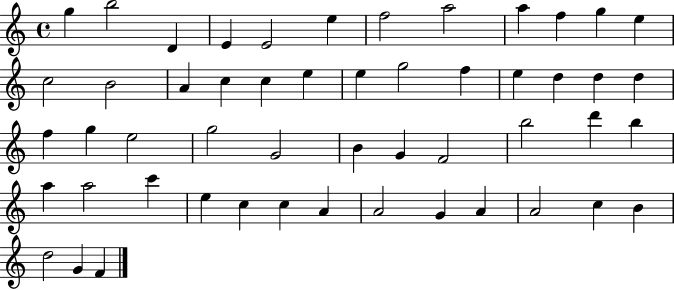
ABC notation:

X:1
T:
M:C
L:1/8
K:C
g2 b4 D2 | E2 E4 e2 | f4 a4 | a2 f2 g2 e2 |
c4 B4 | A2 c2 c2 e2 | e2 g4 f2 | e2 d2 d2 d2 |
f2 g2 e4 | g4 G4 | B2 G2 F4 | b4 d'2 b2 |
a2 a4 c'2 | e2 c2 c2 A2 | A4 G2 A2 | A4 c2 B2 |
d4 G2 F2 |]